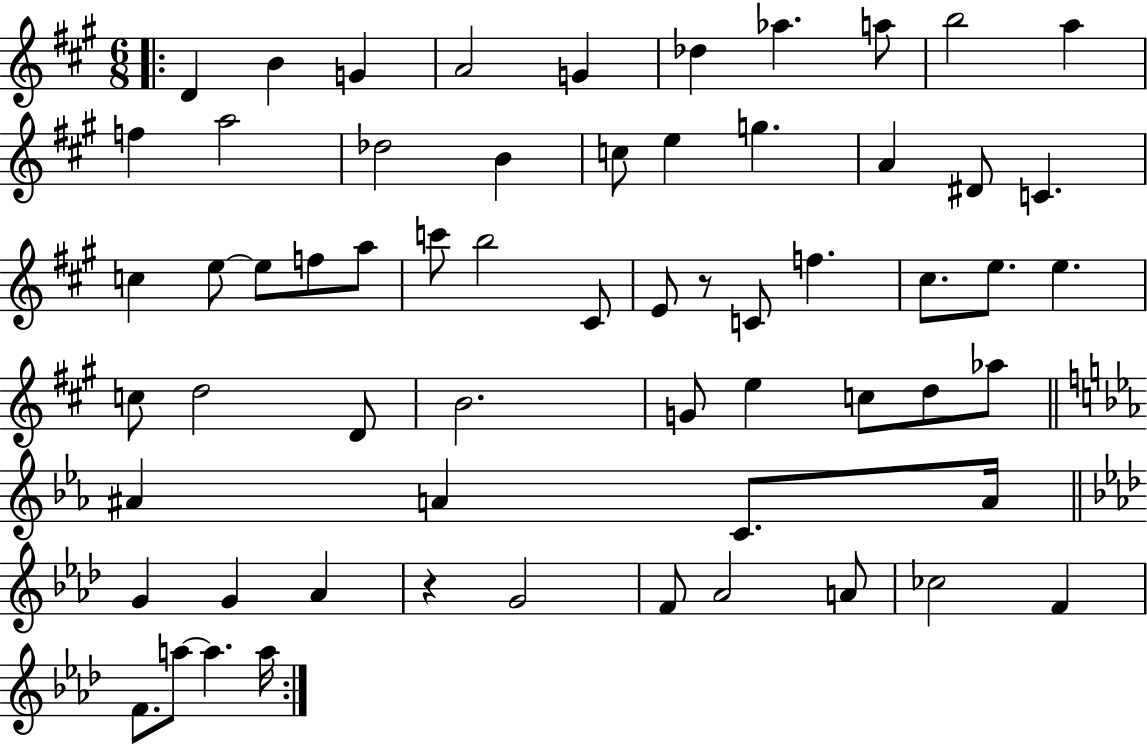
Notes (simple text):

D4/q B4/q G4/q A4/h G4/q Db5/q Ab5/q. A5/e B5/h A5/q F5/q A5/h Db5/h B4/q C5/e E5/q G5/q. A4/q D#4/e C4/q. C5/q E5/e E5/e F5/e A5/e C6/e B5/h C#4/e E4/e R/e C4/e F5/q. C#5/e. E5/e. E5/q. C5/e D5/h D4/e B4/h. G4/e E5/q C5/e D5/e Ab5/e A#4/q A4/q C4/e. A4/s G4/q G4/q Ab4/q R/q G4/h F4/e Ab4/h A4/e Cb5/h F4/q F4/e. A5/e A5/q. A5/s